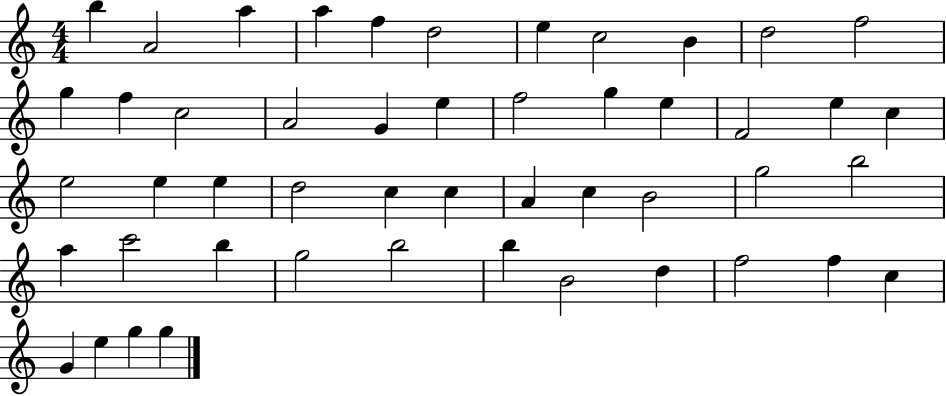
B5/q A4/h A5/q A5/q F5/q D5/h E5/q C5/h B4/q D5/h F5/h G5/q F5/q C5/h A4/h G4/q E5/q F5/h G5/q E5/q F4/h E5/q C5/q E5/h E5/q E5/q D5/h C5/q C5/q A4/q C5/q B4/h G5/h B5/h A5/q C6/h B5/q G5/h B5/h B5/q B4/h D5/q F5/h F5/q C5/q G4/q E5/q G5/q G5/q